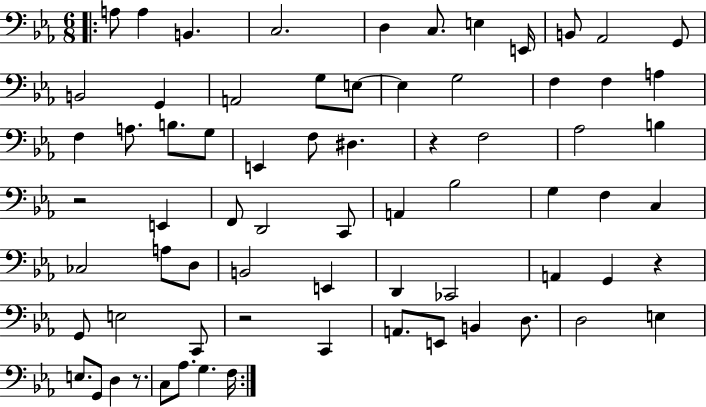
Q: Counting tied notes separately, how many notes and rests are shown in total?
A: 71